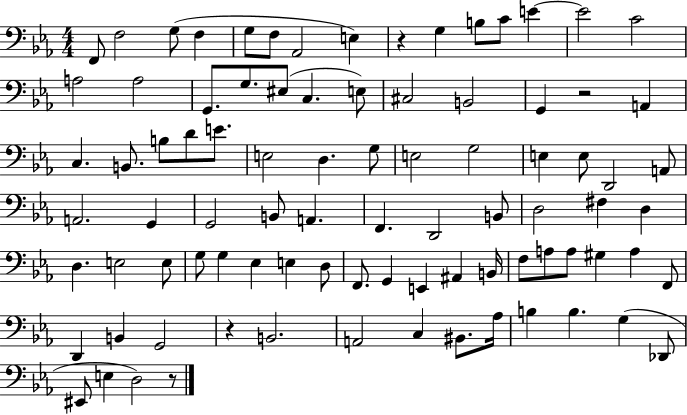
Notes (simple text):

F2/e F3/h G3/e F3/q G3/e F3/e Ab2/h E3/q R/q G3/q B3/e C4/e E4/q E4/h C4/h A3/h A3/h G2/e. G3/e. E#3/e C3/q. E3/e C#3/h B2/h G2/q R/h A2/q C3/q. B2/e. B3/e D4/e E4/e. E3/h D3/q. G3/e E3/h G3/h E3/q E3/e D2/h A2/e A2/h. G2/q G2/h B2/e A2/q. F2/q. D2/h B2/e D3/h F#3/q D3/q D3/q. E3/h E3/e G3/e G3/q Eb3/q E3/q D3/e F2/e. G2/q E2/q A#2/q B2/s F3/e A3/e A3/e G#3/q A3/q F2/e D2/q B2/q G2/h R/q B2/h. A2/h C3/q B#2/e. Ab3/s B3/q B3/q. G3/q Db2/e E#2/e E3/q D3/h R/e